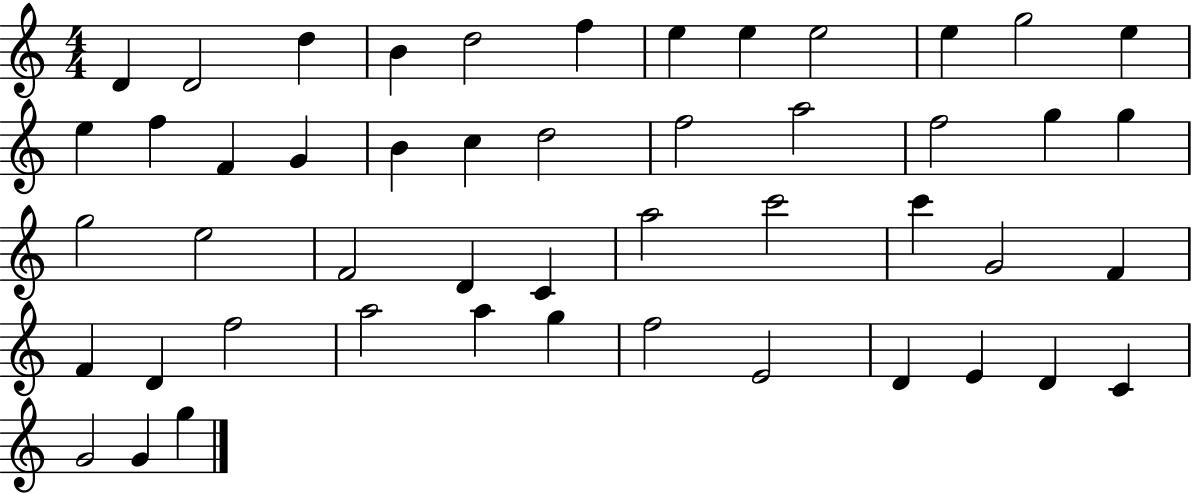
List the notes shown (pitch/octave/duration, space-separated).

D4/q D4/h D5/q B4/q D5/h F5/q E5/q E5/q E5/h E5/q G5/h E5/q E5/q F5/q F4/q G4/q B4/q C5/q D5/h F5/h A5/h F5/h G5/q G5/q G5/h E5/h F4/h D4/q C4/q A5/h C6/h C6/q G4/h F4/q F4/q D4/q F5/h A5/h A5/q G5/q F5/h E4/h D4/q E4/q D4/q C4/q G4/h G4/q G5/q